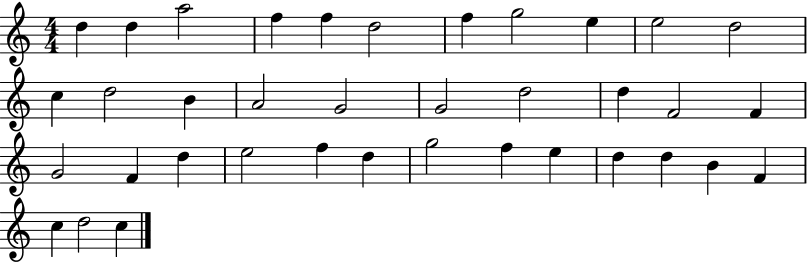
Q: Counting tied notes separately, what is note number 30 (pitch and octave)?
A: E5